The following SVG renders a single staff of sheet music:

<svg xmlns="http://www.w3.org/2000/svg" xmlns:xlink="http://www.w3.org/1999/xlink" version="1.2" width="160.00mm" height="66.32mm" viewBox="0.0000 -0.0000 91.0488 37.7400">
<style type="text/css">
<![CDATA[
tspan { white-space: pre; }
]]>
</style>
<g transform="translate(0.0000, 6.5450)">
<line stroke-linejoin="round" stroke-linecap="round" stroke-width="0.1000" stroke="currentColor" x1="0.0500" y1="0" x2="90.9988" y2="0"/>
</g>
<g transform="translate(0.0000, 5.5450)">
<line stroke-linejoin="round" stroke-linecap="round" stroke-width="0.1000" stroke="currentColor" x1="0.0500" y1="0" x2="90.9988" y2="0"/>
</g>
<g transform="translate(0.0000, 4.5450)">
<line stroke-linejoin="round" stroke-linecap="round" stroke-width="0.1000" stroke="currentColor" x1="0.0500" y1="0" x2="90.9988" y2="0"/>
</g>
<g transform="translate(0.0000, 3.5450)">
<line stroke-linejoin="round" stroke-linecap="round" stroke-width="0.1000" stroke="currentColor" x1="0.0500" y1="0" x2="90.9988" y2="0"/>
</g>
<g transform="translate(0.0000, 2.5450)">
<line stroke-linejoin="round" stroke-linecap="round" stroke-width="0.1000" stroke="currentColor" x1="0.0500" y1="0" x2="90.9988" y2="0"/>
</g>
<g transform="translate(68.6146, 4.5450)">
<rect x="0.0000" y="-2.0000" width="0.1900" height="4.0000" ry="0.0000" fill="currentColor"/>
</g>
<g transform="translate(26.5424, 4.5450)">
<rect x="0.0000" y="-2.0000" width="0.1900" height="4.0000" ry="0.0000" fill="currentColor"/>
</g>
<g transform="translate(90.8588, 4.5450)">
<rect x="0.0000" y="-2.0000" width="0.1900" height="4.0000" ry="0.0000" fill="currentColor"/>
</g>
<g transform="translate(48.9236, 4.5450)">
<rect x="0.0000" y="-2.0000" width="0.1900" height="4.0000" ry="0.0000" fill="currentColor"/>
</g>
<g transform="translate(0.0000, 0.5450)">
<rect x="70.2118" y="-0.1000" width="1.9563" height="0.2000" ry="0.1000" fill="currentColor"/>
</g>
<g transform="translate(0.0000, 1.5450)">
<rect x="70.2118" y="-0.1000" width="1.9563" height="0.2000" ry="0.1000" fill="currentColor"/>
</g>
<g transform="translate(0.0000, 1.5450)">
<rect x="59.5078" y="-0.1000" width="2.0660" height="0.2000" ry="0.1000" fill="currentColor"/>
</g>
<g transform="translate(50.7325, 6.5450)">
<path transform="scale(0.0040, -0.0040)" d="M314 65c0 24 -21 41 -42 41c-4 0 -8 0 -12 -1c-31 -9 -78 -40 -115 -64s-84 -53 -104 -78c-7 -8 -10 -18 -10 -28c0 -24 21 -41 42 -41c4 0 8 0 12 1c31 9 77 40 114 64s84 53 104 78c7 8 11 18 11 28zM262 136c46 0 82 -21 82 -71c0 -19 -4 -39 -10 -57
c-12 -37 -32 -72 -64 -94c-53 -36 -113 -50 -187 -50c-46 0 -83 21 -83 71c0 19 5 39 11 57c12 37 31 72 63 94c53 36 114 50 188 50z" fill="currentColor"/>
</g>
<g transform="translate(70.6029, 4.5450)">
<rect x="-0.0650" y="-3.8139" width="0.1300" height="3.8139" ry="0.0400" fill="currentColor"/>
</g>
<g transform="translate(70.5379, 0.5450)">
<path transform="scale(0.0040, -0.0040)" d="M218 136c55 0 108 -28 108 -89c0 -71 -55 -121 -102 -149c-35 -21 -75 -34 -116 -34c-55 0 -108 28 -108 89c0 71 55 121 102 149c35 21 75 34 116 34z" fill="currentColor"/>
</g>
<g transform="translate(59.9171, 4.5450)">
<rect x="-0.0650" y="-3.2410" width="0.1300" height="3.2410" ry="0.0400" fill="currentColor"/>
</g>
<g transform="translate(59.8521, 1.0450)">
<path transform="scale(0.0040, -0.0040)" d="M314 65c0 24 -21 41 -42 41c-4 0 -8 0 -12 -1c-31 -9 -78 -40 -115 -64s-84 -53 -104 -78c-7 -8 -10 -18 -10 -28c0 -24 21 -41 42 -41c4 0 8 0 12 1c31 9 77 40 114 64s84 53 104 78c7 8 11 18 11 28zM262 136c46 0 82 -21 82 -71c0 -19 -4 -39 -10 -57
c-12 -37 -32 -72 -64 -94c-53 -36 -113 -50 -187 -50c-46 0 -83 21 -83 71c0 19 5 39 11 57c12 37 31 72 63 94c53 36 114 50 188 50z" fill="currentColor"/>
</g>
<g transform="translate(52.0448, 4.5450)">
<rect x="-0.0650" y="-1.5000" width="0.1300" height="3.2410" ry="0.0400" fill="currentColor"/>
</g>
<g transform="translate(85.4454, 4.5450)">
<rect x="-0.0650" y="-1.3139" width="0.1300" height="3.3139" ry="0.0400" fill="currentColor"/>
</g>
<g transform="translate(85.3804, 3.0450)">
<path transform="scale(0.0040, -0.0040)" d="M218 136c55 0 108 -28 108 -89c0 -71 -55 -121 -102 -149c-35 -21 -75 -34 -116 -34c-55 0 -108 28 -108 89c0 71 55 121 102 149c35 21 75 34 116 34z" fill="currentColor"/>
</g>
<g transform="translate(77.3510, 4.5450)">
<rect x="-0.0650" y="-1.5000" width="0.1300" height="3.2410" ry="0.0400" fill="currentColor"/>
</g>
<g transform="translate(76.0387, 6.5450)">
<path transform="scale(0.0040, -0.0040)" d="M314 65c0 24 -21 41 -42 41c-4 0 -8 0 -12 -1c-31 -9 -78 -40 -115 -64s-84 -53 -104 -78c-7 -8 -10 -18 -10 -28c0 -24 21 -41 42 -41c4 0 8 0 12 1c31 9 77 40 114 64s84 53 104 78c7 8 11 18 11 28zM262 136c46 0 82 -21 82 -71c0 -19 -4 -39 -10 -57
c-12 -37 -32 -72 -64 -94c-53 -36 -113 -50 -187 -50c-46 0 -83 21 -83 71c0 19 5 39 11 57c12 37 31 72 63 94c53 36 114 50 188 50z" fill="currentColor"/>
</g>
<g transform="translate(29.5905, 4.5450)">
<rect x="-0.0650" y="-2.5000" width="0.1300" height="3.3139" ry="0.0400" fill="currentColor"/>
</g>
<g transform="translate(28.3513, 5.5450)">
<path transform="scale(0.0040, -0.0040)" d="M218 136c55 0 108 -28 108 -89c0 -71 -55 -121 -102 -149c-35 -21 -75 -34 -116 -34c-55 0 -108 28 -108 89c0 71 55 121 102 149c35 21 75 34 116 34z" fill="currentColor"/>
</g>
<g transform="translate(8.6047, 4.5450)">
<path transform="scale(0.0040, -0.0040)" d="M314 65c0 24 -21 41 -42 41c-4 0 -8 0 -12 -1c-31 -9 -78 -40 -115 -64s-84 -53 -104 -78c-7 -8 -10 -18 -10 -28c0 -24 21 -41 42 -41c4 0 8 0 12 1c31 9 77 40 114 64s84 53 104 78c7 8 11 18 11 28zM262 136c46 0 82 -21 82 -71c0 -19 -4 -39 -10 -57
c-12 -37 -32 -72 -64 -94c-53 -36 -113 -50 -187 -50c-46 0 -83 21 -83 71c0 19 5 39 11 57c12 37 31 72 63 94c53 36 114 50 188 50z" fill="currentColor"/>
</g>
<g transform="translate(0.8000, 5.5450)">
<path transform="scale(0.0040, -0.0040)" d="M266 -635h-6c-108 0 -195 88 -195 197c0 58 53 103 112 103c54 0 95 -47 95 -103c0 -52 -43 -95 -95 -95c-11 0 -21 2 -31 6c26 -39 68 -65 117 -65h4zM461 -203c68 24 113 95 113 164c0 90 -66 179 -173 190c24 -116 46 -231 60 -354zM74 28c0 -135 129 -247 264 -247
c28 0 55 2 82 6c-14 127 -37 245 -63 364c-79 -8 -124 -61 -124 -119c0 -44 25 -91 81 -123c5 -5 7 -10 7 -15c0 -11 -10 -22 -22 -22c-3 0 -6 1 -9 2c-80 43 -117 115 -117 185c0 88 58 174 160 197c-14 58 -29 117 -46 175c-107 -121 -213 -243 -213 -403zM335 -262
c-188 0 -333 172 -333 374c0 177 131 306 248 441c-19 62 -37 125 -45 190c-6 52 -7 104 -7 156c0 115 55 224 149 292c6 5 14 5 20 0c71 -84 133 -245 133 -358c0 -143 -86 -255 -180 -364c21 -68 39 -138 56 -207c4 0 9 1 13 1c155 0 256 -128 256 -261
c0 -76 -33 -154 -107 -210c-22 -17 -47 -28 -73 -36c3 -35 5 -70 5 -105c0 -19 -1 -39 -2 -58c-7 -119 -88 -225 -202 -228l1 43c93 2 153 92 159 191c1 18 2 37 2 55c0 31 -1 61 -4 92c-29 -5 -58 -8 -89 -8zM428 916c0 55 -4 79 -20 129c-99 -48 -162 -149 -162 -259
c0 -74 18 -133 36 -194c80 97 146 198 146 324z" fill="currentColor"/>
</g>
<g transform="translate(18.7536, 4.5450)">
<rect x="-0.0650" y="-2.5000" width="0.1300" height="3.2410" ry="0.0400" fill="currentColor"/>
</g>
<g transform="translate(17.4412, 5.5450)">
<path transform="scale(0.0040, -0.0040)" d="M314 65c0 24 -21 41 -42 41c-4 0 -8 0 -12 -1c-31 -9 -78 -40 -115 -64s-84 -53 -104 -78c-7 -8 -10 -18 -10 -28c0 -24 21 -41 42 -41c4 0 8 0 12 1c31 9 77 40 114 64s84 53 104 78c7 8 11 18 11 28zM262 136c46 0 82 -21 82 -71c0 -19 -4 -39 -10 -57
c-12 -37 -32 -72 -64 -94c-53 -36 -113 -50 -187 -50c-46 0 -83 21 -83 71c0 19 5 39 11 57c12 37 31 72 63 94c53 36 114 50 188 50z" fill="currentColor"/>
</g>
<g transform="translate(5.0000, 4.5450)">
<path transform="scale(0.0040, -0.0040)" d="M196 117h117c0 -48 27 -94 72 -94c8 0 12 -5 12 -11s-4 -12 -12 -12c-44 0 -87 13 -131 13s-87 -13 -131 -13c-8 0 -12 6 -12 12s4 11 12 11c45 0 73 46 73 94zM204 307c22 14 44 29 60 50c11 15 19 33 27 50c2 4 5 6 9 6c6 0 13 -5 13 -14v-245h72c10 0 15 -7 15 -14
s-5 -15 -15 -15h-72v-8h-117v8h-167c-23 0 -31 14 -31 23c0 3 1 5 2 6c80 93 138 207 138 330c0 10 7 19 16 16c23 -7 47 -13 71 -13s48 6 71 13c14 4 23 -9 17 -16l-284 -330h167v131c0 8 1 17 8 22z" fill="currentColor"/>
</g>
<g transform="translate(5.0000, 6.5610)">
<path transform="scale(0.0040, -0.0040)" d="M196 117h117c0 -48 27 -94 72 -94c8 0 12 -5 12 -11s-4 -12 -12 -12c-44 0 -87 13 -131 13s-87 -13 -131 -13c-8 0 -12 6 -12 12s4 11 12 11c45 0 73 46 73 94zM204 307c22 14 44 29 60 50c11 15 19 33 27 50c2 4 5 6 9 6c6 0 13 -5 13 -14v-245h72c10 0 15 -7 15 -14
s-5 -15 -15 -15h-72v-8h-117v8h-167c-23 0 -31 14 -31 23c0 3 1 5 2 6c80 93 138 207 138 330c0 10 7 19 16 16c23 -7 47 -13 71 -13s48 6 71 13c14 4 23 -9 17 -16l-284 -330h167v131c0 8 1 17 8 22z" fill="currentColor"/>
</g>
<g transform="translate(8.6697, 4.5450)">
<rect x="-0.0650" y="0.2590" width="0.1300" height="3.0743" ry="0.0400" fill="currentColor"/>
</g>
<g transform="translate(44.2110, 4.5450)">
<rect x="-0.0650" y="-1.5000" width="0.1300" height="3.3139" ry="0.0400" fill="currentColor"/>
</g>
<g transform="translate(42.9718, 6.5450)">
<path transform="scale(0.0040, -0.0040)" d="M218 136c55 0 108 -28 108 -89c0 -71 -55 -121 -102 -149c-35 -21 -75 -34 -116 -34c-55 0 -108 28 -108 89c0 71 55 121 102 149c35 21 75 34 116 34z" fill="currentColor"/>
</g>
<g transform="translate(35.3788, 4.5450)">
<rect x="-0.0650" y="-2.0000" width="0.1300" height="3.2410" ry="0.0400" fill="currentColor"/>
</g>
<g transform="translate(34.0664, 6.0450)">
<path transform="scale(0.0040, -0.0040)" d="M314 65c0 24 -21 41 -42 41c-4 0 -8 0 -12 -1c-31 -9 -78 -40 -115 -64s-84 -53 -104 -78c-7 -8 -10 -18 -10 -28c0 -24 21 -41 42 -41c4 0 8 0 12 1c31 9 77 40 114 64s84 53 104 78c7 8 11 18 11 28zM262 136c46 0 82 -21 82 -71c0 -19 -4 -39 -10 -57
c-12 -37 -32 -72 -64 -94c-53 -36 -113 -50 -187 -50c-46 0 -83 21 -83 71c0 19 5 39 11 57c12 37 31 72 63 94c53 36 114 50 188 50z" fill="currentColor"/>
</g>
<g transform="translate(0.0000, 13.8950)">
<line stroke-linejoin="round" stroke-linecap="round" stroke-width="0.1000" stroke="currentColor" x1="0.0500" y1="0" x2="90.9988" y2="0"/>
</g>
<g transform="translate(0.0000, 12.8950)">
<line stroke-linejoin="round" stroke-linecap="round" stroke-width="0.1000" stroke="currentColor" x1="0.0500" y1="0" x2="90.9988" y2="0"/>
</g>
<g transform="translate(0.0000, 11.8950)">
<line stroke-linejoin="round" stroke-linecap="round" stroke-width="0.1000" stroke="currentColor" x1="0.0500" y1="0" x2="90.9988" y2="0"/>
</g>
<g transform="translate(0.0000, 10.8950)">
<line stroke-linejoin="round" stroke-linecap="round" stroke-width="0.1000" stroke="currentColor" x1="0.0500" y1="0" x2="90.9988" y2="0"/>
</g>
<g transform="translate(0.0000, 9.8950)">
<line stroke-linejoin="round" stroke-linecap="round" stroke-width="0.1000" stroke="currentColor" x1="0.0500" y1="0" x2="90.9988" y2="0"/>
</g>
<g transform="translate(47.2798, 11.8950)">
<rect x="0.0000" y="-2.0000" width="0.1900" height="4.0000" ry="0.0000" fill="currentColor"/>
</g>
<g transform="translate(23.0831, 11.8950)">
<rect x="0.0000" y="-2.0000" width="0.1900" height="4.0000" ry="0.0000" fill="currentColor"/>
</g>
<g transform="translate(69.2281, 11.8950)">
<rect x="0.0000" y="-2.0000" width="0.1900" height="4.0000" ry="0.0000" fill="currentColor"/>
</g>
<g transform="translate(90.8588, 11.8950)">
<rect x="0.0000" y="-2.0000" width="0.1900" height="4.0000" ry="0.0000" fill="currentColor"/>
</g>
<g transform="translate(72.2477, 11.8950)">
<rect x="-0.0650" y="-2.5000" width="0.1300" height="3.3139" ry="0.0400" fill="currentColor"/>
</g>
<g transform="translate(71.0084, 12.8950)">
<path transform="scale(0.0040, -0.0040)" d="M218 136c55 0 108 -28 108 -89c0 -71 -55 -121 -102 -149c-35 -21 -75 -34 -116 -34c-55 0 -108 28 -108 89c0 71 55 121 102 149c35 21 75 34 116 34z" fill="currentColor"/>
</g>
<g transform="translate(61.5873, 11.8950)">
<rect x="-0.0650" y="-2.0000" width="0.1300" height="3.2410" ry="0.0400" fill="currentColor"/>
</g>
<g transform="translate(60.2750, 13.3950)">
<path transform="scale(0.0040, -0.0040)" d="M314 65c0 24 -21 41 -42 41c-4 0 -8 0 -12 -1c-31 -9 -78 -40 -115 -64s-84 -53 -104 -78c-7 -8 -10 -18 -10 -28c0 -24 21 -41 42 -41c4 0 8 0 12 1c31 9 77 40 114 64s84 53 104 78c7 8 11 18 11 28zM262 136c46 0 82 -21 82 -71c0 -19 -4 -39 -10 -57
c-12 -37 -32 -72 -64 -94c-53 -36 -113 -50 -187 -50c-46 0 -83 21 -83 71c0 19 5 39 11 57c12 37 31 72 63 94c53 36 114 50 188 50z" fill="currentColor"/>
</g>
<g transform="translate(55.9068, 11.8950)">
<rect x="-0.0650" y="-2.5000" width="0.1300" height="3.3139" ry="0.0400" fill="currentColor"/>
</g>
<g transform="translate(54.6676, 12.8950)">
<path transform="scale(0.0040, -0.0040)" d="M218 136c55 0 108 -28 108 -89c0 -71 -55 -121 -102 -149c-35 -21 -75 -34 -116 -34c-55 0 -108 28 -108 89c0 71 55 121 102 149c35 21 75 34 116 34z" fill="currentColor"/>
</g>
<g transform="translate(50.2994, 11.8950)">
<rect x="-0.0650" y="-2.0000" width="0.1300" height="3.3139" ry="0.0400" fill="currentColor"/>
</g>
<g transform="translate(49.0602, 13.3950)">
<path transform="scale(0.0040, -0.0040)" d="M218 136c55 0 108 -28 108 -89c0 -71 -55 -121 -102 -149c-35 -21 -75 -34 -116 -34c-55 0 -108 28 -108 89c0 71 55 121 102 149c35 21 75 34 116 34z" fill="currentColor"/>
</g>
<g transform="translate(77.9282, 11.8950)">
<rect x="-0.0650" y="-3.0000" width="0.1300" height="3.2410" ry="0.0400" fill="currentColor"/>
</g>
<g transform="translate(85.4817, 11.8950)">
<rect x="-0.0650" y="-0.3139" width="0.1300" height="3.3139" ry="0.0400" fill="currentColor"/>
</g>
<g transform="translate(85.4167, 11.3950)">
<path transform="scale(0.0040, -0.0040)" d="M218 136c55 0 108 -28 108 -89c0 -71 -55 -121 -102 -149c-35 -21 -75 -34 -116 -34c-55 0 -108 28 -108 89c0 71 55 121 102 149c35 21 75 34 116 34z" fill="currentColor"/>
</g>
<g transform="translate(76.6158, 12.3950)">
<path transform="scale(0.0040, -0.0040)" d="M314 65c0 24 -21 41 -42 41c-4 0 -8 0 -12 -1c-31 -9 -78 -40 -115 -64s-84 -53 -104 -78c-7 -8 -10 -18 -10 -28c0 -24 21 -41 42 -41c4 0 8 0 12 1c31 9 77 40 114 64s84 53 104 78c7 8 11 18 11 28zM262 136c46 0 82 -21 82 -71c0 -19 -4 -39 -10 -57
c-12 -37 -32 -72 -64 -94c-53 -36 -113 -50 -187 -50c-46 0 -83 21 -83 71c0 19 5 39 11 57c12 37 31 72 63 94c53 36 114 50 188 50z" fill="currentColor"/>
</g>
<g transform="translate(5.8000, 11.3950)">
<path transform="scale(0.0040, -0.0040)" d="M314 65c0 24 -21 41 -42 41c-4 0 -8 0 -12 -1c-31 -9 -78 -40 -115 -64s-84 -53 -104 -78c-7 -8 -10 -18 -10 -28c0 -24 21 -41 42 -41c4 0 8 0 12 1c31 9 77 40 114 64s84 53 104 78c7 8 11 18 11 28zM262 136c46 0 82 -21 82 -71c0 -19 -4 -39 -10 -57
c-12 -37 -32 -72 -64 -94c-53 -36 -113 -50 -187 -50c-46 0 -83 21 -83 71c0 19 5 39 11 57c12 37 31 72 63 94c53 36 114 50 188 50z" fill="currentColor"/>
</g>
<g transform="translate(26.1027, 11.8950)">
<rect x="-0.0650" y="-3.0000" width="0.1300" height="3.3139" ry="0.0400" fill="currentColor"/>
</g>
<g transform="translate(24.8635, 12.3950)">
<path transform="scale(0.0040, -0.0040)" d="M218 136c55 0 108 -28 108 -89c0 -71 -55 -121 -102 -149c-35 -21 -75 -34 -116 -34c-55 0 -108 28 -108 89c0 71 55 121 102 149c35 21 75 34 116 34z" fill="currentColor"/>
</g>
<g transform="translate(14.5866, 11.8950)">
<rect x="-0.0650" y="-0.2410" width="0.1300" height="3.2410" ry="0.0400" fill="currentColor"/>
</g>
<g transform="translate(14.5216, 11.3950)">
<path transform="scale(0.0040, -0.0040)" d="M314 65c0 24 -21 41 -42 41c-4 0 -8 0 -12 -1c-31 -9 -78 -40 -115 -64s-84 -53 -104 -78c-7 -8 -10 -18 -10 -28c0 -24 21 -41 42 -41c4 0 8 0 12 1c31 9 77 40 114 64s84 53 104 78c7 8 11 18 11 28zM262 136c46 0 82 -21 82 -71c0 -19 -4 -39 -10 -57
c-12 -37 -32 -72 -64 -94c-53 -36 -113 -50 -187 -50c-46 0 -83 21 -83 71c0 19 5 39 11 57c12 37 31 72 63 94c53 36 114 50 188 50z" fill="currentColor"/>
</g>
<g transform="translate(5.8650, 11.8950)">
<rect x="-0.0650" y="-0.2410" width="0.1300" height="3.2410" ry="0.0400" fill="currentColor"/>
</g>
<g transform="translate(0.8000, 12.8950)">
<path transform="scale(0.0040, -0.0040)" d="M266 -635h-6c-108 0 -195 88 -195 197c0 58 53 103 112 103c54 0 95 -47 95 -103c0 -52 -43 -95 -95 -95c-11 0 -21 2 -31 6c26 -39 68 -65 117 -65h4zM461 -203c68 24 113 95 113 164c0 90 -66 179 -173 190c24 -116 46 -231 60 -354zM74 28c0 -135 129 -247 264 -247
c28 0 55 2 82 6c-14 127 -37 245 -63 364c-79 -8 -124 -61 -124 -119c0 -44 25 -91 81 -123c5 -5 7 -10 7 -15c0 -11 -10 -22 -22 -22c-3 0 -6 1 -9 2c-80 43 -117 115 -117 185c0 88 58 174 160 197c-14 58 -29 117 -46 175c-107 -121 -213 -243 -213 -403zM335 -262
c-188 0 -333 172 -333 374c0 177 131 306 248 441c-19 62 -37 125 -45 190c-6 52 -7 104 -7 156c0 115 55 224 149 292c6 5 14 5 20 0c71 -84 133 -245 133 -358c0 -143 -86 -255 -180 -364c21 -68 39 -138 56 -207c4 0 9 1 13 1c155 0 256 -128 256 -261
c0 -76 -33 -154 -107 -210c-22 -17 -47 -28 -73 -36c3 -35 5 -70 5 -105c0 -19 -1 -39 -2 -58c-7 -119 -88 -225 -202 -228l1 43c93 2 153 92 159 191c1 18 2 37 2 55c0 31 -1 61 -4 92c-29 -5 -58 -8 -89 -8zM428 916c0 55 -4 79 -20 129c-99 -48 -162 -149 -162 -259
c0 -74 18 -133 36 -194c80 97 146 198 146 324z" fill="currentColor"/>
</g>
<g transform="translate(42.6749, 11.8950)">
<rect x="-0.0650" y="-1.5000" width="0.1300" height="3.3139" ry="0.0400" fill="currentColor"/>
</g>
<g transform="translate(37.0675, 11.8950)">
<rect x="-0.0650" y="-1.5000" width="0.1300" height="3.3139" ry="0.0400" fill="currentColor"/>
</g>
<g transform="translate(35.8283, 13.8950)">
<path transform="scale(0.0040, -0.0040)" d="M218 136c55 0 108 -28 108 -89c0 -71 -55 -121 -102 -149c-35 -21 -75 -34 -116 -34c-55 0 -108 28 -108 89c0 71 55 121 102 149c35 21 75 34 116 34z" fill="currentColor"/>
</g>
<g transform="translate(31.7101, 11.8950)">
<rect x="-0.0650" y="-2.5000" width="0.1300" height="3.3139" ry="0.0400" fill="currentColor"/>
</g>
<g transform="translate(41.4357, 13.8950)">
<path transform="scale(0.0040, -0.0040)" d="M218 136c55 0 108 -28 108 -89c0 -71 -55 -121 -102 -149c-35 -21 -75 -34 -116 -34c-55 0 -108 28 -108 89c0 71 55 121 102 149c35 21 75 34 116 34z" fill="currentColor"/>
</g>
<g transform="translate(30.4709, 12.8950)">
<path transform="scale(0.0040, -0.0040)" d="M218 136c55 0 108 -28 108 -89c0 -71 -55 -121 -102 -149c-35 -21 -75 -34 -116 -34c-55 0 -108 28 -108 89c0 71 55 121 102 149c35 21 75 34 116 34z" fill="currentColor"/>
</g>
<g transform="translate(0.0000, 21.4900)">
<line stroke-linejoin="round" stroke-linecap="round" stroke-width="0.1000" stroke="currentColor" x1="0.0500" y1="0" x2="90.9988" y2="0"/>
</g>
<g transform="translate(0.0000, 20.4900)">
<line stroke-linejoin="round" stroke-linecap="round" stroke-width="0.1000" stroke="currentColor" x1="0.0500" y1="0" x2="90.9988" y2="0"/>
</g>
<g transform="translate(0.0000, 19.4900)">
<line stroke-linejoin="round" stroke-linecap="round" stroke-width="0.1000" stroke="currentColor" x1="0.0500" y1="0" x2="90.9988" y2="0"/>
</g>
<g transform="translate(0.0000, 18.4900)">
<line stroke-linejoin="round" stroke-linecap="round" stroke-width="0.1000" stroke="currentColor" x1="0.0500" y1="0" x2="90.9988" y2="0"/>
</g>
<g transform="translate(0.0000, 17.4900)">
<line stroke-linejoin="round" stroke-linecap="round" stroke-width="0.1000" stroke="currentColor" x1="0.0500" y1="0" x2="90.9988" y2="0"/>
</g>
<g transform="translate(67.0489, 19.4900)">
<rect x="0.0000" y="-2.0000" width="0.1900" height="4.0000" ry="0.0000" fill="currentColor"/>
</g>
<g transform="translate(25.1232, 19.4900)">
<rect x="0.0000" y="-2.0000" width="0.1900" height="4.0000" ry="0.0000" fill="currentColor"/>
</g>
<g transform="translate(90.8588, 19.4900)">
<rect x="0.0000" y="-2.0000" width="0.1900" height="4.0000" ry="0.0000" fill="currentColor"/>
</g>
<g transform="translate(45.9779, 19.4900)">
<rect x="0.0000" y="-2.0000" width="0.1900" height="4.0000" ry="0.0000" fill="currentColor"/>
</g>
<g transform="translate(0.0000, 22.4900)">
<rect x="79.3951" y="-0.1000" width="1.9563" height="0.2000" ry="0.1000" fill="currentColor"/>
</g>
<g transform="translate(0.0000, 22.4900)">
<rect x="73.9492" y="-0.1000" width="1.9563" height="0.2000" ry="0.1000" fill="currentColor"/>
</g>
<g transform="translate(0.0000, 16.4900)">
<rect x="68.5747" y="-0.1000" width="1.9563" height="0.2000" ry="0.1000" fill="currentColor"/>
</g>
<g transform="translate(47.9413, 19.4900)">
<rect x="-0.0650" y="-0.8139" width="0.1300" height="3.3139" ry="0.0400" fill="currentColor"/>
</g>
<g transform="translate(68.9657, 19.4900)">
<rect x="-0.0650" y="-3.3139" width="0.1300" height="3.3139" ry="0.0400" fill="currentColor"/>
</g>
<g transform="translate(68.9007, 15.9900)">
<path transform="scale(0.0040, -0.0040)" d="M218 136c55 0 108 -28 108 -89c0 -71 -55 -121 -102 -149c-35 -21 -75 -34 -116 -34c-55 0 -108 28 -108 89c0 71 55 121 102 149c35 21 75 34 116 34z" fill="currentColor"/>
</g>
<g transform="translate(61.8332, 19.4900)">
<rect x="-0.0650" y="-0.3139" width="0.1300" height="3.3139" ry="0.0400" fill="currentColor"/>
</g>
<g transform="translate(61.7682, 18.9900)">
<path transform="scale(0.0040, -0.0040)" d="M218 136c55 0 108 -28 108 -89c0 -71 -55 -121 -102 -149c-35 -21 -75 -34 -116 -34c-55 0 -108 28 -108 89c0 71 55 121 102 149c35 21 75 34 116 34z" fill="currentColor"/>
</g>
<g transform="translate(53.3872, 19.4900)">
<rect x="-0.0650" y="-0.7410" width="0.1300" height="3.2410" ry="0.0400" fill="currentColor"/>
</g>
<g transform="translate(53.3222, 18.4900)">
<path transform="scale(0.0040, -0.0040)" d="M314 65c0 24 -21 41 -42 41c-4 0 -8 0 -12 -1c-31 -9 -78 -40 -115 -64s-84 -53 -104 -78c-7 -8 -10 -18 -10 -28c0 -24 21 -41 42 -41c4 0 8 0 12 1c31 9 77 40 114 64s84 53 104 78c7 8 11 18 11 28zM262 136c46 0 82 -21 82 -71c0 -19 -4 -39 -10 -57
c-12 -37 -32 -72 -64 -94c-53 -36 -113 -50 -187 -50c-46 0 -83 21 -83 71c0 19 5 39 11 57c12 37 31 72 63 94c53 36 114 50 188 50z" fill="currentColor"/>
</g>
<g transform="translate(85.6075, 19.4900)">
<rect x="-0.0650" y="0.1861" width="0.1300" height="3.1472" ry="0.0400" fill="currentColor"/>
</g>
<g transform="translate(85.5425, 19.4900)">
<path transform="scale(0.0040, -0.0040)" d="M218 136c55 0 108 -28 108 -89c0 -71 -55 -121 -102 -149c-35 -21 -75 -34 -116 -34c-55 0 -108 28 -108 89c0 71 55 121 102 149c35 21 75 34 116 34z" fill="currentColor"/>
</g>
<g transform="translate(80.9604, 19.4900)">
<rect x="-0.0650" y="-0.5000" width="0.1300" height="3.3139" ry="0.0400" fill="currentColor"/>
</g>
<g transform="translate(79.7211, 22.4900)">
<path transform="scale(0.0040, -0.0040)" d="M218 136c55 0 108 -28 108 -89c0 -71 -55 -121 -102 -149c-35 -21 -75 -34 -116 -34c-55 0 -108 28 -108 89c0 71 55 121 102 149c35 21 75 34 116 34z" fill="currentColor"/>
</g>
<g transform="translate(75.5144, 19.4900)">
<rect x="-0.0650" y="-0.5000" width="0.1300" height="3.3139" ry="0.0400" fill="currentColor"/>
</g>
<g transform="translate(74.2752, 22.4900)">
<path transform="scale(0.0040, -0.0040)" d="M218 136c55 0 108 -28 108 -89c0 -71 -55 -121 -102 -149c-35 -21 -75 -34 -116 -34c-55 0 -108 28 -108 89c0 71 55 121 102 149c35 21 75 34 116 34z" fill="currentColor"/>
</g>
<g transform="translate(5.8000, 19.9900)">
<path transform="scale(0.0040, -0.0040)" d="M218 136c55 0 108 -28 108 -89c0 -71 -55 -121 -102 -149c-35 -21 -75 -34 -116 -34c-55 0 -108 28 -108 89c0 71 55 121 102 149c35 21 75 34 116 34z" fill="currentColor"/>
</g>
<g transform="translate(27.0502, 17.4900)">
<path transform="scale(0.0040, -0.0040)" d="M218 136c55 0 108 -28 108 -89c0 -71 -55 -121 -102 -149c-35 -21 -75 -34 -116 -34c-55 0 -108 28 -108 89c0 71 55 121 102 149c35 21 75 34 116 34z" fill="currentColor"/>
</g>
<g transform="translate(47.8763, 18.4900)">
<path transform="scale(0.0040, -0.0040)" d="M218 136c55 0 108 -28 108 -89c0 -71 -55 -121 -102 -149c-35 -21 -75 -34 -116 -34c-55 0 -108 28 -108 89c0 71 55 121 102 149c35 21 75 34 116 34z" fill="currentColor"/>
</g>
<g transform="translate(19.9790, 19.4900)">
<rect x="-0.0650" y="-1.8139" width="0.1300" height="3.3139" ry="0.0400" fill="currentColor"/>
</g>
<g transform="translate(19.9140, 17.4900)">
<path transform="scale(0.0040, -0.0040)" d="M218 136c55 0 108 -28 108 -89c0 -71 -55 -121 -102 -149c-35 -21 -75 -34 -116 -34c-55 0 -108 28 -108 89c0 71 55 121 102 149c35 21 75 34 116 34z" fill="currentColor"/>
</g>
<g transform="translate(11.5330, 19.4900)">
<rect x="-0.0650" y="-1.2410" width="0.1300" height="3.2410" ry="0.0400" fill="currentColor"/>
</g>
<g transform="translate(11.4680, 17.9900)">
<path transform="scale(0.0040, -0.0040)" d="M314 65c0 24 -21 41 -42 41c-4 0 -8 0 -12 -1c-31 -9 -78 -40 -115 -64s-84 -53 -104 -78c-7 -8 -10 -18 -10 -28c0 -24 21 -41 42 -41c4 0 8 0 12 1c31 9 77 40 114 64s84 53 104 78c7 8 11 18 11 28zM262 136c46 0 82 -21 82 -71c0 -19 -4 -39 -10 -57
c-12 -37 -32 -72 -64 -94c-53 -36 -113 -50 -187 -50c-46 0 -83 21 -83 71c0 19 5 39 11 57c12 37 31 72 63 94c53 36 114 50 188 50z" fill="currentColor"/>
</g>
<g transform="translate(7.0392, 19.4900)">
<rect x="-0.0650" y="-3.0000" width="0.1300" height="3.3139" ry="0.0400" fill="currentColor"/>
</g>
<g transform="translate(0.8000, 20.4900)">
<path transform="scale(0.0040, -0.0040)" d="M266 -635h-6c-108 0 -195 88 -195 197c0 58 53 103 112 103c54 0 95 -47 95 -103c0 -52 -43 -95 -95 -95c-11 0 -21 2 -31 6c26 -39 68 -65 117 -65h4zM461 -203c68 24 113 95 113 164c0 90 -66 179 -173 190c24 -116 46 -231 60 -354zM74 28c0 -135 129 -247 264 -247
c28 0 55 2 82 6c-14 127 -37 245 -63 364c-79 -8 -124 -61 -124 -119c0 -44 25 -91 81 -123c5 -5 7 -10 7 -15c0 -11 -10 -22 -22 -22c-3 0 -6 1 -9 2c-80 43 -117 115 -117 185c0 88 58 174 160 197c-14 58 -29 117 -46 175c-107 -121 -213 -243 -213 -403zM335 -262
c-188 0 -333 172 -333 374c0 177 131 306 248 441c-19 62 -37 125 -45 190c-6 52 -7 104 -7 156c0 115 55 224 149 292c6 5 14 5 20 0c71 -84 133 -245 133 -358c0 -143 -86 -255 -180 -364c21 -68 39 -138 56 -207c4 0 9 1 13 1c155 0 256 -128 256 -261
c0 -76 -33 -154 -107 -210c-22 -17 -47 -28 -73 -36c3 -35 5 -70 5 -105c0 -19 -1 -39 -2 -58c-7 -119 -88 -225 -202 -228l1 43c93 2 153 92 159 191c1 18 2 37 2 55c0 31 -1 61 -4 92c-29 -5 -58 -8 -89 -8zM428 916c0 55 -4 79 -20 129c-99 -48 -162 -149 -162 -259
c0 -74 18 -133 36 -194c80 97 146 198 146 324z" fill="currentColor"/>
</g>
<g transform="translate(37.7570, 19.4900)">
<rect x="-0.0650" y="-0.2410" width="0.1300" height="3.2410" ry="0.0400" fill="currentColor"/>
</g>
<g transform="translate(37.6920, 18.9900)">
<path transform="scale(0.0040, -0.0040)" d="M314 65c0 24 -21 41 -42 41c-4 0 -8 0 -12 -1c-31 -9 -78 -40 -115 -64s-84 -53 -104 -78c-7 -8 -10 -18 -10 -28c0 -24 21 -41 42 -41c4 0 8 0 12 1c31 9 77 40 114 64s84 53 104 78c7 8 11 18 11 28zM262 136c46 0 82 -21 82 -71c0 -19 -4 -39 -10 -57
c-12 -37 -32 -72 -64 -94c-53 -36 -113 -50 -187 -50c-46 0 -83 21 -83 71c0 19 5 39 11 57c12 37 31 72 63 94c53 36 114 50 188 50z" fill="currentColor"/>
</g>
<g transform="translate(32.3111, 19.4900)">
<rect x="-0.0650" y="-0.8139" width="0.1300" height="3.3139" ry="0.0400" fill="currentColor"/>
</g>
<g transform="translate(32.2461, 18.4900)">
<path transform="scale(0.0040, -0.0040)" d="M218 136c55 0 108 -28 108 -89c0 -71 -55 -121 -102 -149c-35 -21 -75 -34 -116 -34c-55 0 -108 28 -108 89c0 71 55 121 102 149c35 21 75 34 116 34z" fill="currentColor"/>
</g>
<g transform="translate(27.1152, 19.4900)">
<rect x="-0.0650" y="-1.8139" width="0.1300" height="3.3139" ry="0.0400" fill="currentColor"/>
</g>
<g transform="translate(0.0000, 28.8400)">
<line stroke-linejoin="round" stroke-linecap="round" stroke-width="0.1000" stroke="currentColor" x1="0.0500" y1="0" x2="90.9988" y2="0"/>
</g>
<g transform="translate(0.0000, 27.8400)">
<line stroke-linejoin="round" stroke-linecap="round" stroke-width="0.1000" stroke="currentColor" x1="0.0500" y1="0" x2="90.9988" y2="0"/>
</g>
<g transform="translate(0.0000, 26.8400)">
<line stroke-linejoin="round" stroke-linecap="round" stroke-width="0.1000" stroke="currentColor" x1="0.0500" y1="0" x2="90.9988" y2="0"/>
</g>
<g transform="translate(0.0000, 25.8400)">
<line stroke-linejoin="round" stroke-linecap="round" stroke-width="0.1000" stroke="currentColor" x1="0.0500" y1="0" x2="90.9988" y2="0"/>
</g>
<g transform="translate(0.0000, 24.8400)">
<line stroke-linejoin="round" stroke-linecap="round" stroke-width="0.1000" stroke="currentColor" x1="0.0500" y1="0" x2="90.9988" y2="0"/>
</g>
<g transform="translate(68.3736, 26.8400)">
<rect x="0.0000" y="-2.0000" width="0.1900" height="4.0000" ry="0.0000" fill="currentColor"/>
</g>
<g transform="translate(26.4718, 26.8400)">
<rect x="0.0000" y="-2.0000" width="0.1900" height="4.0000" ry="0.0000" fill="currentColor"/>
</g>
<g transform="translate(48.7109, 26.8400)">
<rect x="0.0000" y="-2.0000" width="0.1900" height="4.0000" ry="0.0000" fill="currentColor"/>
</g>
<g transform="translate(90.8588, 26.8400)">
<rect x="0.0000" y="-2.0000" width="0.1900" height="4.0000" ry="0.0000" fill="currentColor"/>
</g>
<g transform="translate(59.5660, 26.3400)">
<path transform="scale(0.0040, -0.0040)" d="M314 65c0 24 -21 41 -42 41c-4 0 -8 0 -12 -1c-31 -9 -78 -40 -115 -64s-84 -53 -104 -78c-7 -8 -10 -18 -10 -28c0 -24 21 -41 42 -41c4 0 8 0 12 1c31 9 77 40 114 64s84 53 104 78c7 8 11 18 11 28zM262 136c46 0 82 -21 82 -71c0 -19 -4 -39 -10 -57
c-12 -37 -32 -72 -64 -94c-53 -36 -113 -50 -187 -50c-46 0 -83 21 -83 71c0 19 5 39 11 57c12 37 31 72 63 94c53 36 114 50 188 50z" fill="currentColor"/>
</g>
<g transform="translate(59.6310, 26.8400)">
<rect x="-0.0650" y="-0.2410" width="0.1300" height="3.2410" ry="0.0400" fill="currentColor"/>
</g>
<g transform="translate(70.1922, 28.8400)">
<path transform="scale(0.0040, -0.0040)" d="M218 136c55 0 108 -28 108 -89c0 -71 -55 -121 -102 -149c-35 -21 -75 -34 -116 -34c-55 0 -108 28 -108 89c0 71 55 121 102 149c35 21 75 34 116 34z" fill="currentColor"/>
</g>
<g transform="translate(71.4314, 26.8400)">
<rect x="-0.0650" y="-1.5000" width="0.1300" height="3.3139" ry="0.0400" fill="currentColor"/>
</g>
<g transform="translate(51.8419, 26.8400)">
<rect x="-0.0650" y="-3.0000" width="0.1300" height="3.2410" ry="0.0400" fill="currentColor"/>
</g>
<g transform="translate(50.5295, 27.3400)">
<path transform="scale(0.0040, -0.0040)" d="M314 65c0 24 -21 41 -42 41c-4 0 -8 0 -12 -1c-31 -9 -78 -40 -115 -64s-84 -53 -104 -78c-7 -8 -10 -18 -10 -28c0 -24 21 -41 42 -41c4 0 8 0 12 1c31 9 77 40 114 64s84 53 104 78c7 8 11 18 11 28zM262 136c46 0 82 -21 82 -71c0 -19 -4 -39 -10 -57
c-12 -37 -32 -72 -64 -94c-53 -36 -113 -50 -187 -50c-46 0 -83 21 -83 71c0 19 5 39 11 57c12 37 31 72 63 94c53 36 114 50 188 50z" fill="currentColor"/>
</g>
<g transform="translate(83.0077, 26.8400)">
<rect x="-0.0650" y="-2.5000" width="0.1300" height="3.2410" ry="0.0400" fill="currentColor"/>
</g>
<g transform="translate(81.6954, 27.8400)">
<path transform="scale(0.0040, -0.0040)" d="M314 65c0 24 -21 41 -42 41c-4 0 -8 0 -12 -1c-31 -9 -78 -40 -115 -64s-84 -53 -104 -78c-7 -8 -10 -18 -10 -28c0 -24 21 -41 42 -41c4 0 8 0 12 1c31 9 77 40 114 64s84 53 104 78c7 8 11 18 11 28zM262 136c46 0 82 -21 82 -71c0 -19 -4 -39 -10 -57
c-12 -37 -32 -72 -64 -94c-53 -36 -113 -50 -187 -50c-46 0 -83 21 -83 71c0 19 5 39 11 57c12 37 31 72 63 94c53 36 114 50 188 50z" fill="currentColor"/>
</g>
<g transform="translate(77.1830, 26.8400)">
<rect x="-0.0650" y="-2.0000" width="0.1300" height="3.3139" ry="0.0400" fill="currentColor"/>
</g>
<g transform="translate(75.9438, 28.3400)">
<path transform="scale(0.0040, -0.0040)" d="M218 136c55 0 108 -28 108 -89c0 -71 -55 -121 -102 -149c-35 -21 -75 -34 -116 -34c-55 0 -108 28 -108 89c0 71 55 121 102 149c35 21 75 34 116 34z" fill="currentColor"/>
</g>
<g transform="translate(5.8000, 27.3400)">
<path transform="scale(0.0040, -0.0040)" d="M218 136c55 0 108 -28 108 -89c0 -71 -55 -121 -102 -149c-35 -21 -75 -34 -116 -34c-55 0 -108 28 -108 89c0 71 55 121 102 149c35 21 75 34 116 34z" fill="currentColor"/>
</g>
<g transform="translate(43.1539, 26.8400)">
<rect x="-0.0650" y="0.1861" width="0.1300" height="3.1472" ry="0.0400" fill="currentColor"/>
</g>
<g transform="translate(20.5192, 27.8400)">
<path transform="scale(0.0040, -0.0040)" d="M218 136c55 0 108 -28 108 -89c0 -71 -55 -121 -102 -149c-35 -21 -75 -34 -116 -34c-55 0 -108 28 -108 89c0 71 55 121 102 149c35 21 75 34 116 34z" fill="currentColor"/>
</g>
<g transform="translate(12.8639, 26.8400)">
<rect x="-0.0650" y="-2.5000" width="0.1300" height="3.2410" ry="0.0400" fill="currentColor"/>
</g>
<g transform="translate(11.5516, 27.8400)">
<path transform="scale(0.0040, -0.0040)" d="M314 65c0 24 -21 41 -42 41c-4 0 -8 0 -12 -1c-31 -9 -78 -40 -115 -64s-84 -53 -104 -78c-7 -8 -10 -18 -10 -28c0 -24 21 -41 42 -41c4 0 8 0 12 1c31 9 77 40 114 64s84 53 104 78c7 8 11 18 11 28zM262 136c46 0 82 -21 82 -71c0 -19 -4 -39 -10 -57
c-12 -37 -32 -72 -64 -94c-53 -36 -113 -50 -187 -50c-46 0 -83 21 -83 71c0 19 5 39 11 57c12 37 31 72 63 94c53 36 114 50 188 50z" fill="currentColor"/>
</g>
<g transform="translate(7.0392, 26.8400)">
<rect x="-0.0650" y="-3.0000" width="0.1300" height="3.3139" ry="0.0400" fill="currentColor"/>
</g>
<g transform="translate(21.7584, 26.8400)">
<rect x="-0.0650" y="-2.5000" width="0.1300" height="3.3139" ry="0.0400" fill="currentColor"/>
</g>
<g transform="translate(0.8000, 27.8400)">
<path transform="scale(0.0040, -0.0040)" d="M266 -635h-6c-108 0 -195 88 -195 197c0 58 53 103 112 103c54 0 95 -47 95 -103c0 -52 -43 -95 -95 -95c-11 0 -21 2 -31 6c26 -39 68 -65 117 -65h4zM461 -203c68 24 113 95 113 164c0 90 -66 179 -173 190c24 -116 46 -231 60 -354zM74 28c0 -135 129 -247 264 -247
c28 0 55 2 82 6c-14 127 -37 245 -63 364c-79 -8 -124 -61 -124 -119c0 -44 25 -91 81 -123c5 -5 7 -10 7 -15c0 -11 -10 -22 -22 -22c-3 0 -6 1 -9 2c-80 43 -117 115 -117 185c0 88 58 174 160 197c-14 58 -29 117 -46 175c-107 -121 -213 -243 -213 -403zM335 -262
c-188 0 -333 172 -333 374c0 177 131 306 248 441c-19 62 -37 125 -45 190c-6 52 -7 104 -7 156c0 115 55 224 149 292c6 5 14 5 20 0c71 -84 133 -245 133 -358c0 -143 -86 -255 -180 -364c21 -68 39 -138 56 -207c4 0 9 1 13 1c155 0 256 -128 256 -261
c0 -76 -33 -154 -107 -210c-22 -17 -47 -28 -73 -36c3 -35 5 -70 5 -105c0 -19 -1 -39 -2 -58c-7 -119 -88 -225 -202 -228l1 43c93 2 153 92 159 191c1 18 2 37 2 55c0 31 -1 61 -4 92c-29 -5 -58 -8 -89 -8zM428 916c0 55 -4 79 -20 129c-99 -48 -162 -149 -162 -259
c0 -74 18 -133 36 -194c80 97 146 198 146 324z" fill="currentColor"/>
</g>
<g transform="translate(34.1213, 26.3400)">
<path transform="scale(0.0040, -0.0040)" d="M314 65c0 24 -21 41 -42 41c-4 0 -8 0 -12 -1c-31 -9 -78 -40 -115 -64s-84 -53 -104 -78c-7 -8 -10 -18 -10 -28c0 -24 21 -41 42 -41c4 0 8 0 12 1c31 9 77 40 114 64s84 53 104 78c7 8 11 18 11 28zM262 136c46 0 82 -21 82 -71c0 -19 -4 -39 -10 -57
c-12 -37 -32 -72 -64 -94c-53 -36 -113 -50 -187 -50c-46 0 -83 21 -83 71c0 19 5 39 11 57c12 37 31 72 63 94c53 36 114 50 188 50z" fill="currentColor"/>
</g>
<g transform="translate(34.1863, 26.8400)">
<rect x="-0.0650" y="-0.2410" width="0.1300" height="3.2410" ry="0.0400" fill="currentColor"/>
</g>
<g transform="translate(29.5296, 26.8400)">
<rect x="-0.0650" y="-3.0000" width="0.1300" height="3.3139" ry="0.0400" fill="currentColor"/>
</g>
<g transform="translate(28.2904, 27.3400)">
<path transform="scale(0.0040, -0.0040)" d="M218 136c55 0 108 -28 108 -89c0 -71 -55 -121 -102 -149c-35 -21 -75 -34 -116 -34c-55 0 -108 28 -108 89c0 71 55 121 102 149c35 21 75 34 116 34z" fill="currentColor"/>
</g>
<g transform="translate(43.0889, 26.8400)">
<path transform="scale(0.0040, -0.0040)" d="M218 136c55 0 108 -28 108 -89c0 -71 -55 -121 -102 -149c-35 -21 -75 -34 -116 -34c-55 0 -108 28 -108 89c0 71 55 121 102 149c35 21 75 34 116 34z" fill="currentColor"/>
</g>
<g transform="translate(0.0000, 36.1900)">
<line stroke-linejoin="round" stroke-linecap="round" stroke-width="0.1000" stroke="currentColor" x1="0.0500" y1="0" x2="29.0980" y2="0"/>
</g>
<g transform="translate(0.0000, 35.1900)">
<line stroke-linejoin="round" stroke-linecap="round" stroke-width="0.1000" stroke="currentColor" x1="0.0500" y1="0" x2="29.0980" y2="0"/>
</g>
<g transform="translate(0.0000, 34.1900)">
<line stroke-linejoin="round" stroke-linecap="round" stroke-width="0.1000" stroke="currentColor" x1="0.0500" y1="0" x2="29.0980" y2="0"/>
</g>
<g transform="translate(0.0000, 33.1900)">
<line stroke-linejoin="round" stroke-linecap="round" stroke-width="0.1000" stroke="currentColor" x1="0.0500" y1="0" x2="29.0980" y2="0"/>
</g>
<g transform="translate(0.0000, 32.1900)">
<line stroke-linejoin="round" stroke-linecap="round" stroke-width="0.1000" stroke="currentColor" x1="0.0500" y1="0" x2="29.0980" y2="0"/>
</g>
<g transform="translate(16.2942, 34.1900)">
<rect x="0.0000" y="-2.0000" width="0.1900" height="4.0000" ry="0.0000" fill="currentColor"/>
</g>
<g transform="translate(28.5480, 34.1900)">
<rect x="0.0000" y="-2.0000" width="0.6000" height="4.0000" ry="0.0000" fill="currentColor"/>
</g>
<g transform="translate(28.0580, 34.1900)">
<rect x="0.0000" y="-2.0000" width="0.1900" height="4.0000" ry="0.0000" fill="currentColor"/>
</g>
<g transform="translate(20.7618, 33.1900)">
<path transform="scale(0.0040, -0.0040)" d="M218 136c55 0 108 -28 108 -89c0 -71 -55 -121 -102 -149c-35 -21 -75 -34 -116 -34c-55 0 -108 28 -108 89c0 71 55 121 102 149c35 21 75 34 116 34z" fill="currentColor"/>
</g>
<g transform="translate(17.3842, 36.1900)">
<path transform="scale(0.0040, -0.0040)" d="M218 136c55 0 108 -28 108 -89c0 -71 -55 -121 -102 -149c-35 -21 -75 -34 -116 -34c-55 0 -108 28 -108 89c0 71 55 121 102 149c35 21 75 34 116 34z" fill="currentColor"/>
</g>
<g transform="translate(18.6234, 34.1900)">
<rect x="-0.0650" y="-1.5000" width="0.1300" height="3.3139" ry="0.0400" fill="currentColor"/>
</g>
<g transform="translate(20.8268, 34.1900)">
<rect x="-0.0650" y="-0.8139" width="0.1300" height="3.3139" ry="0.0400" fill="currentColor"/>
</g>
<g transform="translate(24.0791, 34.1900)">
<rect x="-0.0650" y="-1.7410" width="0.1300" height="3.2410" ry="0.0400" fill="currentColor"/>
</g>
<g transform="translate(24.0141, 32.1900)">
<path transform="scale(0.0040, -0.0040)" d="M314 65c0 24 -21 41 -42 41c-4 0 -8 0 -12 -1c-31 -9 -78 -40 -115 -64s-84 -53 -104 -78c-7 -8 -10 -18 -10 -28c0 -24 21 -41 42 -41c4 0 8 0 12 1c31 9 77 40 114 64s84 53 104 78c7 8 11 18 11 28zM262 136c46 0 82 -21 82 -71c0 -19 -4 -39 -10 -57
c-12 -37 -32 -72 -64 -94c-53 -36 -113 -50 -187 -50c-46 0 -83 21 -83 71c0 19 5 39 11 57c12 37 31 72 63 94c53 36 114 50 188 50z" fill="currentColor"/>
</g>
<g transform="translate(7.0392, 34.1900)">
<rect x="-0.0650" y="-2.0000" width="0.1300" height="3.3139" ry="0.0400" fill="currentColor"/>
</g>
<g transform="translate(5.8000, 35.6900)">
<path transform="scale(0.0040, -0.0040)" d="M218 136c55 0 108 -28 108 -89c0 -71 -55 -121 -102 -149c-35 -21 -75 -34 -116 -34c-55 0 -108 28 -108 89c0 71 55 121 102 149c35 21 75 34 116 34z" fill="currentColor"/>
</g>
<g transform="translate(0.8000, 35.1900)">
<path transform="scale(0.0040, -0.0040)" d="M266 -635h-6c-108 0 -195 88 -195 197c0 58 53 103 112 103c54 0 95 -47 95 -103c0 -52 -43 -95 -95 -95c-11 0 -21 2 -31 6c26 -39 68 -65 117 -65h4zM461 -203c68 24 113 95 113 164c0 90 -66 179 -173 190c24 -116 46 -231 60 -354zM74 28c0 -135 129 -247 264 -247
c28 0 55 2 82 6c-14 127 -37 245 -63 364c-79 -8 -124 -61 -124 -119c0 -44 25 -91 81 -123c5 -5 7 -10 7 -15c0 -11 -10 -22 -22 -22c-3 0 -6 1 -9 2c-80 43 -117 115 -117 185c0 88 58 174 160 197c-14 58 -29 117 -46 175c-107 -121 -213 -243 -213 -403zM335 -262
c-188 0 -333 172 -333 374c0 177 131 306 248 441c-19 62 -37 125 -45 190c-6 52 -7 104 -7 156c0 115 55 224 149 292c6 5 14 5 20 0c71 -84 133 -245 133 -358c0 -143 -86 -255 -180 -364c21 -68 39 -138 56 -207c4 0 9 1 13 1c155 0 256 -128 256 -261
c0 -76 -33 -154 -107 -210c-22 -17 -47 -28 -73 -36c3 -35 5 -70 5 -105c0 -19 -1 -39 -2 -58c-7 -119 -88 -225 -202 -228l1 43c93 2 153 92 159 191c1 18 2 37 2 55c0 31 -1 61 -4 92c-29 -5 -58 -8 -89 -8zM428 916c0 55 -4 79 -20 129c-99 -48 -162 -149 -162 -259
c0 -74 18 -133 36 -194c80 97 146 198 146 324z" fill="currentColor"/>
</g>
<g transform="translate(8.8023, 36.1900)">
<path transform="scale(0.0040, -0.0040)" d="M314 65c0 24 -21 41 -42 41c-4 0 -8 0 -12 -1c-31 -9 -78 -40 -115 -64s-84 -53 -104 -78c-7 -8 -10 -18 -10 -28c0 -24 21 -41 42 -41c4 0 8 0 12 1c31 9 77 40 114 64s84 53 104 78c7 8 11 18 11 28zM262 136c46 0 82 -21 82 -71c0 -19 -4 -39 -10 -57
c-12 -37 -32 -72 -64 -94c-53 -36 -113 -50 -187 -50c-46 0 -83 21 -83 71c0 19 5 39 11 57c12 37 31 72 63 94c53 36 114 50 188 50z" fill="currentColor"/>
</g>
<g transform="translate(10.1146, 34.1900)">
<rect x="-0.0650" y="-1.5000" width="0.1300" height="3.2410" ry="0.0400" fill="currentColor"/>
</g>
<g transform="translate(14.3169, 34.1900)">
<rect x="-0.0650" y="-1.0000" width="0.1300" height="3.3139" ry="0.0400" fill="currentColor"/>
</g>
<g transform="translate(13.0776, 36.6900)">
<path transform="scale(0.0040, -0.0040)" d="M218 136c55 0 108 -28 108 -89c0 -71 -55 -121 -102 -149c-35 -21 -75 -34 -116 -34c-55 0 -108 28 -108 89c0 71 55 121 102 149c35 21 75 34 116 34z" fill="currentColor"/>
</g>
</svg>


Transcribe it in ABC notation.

X:1
T:
M:4/4
L:1/8
K:C
B4 G4 | G2 F4 E2 | E4 b4 | c'2 E4 e2 |
c4 c4 | A2 G2 E2 E2 | F2 G2 F4 | G2 A4 c2 |
A2 e4 f2 | f2 d2 c4 | d2 d4 c2 | b2 C2 C2 B2 |
A2 G4 G2 | A2 c4 B2 | A4 c4 | E2 F2 G4 |
F2 E4 D2 | E2 d2 f4 |]